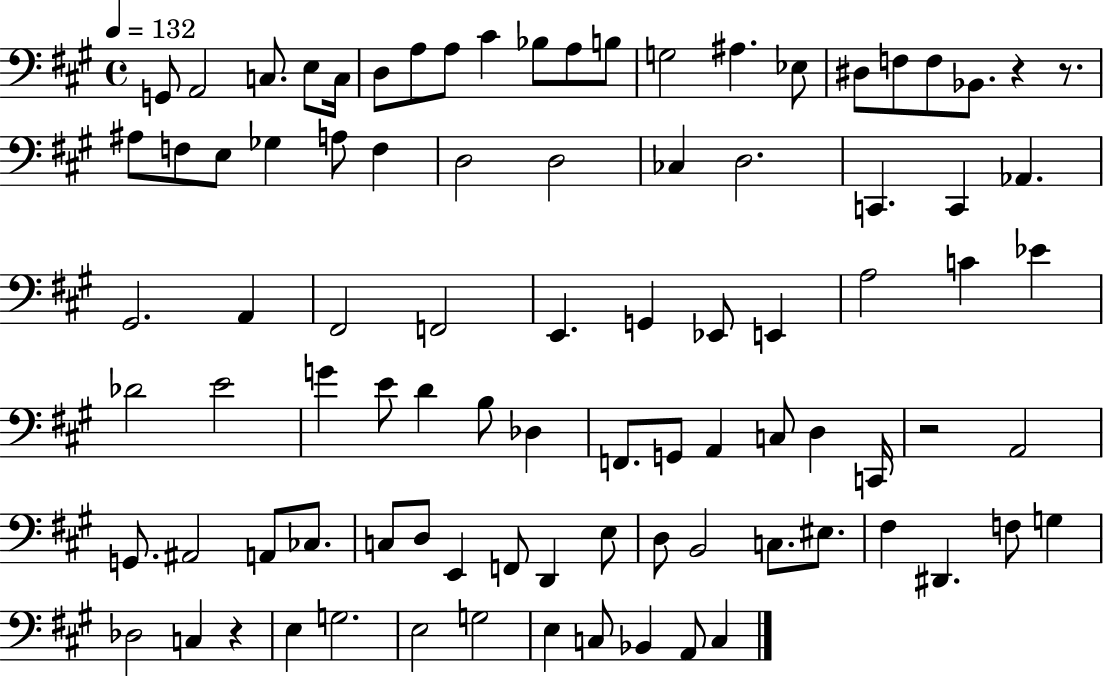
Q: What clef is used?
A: bass